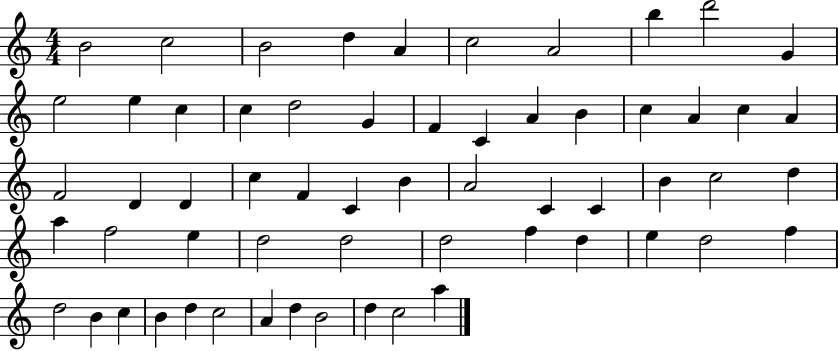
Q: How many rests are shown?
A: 0